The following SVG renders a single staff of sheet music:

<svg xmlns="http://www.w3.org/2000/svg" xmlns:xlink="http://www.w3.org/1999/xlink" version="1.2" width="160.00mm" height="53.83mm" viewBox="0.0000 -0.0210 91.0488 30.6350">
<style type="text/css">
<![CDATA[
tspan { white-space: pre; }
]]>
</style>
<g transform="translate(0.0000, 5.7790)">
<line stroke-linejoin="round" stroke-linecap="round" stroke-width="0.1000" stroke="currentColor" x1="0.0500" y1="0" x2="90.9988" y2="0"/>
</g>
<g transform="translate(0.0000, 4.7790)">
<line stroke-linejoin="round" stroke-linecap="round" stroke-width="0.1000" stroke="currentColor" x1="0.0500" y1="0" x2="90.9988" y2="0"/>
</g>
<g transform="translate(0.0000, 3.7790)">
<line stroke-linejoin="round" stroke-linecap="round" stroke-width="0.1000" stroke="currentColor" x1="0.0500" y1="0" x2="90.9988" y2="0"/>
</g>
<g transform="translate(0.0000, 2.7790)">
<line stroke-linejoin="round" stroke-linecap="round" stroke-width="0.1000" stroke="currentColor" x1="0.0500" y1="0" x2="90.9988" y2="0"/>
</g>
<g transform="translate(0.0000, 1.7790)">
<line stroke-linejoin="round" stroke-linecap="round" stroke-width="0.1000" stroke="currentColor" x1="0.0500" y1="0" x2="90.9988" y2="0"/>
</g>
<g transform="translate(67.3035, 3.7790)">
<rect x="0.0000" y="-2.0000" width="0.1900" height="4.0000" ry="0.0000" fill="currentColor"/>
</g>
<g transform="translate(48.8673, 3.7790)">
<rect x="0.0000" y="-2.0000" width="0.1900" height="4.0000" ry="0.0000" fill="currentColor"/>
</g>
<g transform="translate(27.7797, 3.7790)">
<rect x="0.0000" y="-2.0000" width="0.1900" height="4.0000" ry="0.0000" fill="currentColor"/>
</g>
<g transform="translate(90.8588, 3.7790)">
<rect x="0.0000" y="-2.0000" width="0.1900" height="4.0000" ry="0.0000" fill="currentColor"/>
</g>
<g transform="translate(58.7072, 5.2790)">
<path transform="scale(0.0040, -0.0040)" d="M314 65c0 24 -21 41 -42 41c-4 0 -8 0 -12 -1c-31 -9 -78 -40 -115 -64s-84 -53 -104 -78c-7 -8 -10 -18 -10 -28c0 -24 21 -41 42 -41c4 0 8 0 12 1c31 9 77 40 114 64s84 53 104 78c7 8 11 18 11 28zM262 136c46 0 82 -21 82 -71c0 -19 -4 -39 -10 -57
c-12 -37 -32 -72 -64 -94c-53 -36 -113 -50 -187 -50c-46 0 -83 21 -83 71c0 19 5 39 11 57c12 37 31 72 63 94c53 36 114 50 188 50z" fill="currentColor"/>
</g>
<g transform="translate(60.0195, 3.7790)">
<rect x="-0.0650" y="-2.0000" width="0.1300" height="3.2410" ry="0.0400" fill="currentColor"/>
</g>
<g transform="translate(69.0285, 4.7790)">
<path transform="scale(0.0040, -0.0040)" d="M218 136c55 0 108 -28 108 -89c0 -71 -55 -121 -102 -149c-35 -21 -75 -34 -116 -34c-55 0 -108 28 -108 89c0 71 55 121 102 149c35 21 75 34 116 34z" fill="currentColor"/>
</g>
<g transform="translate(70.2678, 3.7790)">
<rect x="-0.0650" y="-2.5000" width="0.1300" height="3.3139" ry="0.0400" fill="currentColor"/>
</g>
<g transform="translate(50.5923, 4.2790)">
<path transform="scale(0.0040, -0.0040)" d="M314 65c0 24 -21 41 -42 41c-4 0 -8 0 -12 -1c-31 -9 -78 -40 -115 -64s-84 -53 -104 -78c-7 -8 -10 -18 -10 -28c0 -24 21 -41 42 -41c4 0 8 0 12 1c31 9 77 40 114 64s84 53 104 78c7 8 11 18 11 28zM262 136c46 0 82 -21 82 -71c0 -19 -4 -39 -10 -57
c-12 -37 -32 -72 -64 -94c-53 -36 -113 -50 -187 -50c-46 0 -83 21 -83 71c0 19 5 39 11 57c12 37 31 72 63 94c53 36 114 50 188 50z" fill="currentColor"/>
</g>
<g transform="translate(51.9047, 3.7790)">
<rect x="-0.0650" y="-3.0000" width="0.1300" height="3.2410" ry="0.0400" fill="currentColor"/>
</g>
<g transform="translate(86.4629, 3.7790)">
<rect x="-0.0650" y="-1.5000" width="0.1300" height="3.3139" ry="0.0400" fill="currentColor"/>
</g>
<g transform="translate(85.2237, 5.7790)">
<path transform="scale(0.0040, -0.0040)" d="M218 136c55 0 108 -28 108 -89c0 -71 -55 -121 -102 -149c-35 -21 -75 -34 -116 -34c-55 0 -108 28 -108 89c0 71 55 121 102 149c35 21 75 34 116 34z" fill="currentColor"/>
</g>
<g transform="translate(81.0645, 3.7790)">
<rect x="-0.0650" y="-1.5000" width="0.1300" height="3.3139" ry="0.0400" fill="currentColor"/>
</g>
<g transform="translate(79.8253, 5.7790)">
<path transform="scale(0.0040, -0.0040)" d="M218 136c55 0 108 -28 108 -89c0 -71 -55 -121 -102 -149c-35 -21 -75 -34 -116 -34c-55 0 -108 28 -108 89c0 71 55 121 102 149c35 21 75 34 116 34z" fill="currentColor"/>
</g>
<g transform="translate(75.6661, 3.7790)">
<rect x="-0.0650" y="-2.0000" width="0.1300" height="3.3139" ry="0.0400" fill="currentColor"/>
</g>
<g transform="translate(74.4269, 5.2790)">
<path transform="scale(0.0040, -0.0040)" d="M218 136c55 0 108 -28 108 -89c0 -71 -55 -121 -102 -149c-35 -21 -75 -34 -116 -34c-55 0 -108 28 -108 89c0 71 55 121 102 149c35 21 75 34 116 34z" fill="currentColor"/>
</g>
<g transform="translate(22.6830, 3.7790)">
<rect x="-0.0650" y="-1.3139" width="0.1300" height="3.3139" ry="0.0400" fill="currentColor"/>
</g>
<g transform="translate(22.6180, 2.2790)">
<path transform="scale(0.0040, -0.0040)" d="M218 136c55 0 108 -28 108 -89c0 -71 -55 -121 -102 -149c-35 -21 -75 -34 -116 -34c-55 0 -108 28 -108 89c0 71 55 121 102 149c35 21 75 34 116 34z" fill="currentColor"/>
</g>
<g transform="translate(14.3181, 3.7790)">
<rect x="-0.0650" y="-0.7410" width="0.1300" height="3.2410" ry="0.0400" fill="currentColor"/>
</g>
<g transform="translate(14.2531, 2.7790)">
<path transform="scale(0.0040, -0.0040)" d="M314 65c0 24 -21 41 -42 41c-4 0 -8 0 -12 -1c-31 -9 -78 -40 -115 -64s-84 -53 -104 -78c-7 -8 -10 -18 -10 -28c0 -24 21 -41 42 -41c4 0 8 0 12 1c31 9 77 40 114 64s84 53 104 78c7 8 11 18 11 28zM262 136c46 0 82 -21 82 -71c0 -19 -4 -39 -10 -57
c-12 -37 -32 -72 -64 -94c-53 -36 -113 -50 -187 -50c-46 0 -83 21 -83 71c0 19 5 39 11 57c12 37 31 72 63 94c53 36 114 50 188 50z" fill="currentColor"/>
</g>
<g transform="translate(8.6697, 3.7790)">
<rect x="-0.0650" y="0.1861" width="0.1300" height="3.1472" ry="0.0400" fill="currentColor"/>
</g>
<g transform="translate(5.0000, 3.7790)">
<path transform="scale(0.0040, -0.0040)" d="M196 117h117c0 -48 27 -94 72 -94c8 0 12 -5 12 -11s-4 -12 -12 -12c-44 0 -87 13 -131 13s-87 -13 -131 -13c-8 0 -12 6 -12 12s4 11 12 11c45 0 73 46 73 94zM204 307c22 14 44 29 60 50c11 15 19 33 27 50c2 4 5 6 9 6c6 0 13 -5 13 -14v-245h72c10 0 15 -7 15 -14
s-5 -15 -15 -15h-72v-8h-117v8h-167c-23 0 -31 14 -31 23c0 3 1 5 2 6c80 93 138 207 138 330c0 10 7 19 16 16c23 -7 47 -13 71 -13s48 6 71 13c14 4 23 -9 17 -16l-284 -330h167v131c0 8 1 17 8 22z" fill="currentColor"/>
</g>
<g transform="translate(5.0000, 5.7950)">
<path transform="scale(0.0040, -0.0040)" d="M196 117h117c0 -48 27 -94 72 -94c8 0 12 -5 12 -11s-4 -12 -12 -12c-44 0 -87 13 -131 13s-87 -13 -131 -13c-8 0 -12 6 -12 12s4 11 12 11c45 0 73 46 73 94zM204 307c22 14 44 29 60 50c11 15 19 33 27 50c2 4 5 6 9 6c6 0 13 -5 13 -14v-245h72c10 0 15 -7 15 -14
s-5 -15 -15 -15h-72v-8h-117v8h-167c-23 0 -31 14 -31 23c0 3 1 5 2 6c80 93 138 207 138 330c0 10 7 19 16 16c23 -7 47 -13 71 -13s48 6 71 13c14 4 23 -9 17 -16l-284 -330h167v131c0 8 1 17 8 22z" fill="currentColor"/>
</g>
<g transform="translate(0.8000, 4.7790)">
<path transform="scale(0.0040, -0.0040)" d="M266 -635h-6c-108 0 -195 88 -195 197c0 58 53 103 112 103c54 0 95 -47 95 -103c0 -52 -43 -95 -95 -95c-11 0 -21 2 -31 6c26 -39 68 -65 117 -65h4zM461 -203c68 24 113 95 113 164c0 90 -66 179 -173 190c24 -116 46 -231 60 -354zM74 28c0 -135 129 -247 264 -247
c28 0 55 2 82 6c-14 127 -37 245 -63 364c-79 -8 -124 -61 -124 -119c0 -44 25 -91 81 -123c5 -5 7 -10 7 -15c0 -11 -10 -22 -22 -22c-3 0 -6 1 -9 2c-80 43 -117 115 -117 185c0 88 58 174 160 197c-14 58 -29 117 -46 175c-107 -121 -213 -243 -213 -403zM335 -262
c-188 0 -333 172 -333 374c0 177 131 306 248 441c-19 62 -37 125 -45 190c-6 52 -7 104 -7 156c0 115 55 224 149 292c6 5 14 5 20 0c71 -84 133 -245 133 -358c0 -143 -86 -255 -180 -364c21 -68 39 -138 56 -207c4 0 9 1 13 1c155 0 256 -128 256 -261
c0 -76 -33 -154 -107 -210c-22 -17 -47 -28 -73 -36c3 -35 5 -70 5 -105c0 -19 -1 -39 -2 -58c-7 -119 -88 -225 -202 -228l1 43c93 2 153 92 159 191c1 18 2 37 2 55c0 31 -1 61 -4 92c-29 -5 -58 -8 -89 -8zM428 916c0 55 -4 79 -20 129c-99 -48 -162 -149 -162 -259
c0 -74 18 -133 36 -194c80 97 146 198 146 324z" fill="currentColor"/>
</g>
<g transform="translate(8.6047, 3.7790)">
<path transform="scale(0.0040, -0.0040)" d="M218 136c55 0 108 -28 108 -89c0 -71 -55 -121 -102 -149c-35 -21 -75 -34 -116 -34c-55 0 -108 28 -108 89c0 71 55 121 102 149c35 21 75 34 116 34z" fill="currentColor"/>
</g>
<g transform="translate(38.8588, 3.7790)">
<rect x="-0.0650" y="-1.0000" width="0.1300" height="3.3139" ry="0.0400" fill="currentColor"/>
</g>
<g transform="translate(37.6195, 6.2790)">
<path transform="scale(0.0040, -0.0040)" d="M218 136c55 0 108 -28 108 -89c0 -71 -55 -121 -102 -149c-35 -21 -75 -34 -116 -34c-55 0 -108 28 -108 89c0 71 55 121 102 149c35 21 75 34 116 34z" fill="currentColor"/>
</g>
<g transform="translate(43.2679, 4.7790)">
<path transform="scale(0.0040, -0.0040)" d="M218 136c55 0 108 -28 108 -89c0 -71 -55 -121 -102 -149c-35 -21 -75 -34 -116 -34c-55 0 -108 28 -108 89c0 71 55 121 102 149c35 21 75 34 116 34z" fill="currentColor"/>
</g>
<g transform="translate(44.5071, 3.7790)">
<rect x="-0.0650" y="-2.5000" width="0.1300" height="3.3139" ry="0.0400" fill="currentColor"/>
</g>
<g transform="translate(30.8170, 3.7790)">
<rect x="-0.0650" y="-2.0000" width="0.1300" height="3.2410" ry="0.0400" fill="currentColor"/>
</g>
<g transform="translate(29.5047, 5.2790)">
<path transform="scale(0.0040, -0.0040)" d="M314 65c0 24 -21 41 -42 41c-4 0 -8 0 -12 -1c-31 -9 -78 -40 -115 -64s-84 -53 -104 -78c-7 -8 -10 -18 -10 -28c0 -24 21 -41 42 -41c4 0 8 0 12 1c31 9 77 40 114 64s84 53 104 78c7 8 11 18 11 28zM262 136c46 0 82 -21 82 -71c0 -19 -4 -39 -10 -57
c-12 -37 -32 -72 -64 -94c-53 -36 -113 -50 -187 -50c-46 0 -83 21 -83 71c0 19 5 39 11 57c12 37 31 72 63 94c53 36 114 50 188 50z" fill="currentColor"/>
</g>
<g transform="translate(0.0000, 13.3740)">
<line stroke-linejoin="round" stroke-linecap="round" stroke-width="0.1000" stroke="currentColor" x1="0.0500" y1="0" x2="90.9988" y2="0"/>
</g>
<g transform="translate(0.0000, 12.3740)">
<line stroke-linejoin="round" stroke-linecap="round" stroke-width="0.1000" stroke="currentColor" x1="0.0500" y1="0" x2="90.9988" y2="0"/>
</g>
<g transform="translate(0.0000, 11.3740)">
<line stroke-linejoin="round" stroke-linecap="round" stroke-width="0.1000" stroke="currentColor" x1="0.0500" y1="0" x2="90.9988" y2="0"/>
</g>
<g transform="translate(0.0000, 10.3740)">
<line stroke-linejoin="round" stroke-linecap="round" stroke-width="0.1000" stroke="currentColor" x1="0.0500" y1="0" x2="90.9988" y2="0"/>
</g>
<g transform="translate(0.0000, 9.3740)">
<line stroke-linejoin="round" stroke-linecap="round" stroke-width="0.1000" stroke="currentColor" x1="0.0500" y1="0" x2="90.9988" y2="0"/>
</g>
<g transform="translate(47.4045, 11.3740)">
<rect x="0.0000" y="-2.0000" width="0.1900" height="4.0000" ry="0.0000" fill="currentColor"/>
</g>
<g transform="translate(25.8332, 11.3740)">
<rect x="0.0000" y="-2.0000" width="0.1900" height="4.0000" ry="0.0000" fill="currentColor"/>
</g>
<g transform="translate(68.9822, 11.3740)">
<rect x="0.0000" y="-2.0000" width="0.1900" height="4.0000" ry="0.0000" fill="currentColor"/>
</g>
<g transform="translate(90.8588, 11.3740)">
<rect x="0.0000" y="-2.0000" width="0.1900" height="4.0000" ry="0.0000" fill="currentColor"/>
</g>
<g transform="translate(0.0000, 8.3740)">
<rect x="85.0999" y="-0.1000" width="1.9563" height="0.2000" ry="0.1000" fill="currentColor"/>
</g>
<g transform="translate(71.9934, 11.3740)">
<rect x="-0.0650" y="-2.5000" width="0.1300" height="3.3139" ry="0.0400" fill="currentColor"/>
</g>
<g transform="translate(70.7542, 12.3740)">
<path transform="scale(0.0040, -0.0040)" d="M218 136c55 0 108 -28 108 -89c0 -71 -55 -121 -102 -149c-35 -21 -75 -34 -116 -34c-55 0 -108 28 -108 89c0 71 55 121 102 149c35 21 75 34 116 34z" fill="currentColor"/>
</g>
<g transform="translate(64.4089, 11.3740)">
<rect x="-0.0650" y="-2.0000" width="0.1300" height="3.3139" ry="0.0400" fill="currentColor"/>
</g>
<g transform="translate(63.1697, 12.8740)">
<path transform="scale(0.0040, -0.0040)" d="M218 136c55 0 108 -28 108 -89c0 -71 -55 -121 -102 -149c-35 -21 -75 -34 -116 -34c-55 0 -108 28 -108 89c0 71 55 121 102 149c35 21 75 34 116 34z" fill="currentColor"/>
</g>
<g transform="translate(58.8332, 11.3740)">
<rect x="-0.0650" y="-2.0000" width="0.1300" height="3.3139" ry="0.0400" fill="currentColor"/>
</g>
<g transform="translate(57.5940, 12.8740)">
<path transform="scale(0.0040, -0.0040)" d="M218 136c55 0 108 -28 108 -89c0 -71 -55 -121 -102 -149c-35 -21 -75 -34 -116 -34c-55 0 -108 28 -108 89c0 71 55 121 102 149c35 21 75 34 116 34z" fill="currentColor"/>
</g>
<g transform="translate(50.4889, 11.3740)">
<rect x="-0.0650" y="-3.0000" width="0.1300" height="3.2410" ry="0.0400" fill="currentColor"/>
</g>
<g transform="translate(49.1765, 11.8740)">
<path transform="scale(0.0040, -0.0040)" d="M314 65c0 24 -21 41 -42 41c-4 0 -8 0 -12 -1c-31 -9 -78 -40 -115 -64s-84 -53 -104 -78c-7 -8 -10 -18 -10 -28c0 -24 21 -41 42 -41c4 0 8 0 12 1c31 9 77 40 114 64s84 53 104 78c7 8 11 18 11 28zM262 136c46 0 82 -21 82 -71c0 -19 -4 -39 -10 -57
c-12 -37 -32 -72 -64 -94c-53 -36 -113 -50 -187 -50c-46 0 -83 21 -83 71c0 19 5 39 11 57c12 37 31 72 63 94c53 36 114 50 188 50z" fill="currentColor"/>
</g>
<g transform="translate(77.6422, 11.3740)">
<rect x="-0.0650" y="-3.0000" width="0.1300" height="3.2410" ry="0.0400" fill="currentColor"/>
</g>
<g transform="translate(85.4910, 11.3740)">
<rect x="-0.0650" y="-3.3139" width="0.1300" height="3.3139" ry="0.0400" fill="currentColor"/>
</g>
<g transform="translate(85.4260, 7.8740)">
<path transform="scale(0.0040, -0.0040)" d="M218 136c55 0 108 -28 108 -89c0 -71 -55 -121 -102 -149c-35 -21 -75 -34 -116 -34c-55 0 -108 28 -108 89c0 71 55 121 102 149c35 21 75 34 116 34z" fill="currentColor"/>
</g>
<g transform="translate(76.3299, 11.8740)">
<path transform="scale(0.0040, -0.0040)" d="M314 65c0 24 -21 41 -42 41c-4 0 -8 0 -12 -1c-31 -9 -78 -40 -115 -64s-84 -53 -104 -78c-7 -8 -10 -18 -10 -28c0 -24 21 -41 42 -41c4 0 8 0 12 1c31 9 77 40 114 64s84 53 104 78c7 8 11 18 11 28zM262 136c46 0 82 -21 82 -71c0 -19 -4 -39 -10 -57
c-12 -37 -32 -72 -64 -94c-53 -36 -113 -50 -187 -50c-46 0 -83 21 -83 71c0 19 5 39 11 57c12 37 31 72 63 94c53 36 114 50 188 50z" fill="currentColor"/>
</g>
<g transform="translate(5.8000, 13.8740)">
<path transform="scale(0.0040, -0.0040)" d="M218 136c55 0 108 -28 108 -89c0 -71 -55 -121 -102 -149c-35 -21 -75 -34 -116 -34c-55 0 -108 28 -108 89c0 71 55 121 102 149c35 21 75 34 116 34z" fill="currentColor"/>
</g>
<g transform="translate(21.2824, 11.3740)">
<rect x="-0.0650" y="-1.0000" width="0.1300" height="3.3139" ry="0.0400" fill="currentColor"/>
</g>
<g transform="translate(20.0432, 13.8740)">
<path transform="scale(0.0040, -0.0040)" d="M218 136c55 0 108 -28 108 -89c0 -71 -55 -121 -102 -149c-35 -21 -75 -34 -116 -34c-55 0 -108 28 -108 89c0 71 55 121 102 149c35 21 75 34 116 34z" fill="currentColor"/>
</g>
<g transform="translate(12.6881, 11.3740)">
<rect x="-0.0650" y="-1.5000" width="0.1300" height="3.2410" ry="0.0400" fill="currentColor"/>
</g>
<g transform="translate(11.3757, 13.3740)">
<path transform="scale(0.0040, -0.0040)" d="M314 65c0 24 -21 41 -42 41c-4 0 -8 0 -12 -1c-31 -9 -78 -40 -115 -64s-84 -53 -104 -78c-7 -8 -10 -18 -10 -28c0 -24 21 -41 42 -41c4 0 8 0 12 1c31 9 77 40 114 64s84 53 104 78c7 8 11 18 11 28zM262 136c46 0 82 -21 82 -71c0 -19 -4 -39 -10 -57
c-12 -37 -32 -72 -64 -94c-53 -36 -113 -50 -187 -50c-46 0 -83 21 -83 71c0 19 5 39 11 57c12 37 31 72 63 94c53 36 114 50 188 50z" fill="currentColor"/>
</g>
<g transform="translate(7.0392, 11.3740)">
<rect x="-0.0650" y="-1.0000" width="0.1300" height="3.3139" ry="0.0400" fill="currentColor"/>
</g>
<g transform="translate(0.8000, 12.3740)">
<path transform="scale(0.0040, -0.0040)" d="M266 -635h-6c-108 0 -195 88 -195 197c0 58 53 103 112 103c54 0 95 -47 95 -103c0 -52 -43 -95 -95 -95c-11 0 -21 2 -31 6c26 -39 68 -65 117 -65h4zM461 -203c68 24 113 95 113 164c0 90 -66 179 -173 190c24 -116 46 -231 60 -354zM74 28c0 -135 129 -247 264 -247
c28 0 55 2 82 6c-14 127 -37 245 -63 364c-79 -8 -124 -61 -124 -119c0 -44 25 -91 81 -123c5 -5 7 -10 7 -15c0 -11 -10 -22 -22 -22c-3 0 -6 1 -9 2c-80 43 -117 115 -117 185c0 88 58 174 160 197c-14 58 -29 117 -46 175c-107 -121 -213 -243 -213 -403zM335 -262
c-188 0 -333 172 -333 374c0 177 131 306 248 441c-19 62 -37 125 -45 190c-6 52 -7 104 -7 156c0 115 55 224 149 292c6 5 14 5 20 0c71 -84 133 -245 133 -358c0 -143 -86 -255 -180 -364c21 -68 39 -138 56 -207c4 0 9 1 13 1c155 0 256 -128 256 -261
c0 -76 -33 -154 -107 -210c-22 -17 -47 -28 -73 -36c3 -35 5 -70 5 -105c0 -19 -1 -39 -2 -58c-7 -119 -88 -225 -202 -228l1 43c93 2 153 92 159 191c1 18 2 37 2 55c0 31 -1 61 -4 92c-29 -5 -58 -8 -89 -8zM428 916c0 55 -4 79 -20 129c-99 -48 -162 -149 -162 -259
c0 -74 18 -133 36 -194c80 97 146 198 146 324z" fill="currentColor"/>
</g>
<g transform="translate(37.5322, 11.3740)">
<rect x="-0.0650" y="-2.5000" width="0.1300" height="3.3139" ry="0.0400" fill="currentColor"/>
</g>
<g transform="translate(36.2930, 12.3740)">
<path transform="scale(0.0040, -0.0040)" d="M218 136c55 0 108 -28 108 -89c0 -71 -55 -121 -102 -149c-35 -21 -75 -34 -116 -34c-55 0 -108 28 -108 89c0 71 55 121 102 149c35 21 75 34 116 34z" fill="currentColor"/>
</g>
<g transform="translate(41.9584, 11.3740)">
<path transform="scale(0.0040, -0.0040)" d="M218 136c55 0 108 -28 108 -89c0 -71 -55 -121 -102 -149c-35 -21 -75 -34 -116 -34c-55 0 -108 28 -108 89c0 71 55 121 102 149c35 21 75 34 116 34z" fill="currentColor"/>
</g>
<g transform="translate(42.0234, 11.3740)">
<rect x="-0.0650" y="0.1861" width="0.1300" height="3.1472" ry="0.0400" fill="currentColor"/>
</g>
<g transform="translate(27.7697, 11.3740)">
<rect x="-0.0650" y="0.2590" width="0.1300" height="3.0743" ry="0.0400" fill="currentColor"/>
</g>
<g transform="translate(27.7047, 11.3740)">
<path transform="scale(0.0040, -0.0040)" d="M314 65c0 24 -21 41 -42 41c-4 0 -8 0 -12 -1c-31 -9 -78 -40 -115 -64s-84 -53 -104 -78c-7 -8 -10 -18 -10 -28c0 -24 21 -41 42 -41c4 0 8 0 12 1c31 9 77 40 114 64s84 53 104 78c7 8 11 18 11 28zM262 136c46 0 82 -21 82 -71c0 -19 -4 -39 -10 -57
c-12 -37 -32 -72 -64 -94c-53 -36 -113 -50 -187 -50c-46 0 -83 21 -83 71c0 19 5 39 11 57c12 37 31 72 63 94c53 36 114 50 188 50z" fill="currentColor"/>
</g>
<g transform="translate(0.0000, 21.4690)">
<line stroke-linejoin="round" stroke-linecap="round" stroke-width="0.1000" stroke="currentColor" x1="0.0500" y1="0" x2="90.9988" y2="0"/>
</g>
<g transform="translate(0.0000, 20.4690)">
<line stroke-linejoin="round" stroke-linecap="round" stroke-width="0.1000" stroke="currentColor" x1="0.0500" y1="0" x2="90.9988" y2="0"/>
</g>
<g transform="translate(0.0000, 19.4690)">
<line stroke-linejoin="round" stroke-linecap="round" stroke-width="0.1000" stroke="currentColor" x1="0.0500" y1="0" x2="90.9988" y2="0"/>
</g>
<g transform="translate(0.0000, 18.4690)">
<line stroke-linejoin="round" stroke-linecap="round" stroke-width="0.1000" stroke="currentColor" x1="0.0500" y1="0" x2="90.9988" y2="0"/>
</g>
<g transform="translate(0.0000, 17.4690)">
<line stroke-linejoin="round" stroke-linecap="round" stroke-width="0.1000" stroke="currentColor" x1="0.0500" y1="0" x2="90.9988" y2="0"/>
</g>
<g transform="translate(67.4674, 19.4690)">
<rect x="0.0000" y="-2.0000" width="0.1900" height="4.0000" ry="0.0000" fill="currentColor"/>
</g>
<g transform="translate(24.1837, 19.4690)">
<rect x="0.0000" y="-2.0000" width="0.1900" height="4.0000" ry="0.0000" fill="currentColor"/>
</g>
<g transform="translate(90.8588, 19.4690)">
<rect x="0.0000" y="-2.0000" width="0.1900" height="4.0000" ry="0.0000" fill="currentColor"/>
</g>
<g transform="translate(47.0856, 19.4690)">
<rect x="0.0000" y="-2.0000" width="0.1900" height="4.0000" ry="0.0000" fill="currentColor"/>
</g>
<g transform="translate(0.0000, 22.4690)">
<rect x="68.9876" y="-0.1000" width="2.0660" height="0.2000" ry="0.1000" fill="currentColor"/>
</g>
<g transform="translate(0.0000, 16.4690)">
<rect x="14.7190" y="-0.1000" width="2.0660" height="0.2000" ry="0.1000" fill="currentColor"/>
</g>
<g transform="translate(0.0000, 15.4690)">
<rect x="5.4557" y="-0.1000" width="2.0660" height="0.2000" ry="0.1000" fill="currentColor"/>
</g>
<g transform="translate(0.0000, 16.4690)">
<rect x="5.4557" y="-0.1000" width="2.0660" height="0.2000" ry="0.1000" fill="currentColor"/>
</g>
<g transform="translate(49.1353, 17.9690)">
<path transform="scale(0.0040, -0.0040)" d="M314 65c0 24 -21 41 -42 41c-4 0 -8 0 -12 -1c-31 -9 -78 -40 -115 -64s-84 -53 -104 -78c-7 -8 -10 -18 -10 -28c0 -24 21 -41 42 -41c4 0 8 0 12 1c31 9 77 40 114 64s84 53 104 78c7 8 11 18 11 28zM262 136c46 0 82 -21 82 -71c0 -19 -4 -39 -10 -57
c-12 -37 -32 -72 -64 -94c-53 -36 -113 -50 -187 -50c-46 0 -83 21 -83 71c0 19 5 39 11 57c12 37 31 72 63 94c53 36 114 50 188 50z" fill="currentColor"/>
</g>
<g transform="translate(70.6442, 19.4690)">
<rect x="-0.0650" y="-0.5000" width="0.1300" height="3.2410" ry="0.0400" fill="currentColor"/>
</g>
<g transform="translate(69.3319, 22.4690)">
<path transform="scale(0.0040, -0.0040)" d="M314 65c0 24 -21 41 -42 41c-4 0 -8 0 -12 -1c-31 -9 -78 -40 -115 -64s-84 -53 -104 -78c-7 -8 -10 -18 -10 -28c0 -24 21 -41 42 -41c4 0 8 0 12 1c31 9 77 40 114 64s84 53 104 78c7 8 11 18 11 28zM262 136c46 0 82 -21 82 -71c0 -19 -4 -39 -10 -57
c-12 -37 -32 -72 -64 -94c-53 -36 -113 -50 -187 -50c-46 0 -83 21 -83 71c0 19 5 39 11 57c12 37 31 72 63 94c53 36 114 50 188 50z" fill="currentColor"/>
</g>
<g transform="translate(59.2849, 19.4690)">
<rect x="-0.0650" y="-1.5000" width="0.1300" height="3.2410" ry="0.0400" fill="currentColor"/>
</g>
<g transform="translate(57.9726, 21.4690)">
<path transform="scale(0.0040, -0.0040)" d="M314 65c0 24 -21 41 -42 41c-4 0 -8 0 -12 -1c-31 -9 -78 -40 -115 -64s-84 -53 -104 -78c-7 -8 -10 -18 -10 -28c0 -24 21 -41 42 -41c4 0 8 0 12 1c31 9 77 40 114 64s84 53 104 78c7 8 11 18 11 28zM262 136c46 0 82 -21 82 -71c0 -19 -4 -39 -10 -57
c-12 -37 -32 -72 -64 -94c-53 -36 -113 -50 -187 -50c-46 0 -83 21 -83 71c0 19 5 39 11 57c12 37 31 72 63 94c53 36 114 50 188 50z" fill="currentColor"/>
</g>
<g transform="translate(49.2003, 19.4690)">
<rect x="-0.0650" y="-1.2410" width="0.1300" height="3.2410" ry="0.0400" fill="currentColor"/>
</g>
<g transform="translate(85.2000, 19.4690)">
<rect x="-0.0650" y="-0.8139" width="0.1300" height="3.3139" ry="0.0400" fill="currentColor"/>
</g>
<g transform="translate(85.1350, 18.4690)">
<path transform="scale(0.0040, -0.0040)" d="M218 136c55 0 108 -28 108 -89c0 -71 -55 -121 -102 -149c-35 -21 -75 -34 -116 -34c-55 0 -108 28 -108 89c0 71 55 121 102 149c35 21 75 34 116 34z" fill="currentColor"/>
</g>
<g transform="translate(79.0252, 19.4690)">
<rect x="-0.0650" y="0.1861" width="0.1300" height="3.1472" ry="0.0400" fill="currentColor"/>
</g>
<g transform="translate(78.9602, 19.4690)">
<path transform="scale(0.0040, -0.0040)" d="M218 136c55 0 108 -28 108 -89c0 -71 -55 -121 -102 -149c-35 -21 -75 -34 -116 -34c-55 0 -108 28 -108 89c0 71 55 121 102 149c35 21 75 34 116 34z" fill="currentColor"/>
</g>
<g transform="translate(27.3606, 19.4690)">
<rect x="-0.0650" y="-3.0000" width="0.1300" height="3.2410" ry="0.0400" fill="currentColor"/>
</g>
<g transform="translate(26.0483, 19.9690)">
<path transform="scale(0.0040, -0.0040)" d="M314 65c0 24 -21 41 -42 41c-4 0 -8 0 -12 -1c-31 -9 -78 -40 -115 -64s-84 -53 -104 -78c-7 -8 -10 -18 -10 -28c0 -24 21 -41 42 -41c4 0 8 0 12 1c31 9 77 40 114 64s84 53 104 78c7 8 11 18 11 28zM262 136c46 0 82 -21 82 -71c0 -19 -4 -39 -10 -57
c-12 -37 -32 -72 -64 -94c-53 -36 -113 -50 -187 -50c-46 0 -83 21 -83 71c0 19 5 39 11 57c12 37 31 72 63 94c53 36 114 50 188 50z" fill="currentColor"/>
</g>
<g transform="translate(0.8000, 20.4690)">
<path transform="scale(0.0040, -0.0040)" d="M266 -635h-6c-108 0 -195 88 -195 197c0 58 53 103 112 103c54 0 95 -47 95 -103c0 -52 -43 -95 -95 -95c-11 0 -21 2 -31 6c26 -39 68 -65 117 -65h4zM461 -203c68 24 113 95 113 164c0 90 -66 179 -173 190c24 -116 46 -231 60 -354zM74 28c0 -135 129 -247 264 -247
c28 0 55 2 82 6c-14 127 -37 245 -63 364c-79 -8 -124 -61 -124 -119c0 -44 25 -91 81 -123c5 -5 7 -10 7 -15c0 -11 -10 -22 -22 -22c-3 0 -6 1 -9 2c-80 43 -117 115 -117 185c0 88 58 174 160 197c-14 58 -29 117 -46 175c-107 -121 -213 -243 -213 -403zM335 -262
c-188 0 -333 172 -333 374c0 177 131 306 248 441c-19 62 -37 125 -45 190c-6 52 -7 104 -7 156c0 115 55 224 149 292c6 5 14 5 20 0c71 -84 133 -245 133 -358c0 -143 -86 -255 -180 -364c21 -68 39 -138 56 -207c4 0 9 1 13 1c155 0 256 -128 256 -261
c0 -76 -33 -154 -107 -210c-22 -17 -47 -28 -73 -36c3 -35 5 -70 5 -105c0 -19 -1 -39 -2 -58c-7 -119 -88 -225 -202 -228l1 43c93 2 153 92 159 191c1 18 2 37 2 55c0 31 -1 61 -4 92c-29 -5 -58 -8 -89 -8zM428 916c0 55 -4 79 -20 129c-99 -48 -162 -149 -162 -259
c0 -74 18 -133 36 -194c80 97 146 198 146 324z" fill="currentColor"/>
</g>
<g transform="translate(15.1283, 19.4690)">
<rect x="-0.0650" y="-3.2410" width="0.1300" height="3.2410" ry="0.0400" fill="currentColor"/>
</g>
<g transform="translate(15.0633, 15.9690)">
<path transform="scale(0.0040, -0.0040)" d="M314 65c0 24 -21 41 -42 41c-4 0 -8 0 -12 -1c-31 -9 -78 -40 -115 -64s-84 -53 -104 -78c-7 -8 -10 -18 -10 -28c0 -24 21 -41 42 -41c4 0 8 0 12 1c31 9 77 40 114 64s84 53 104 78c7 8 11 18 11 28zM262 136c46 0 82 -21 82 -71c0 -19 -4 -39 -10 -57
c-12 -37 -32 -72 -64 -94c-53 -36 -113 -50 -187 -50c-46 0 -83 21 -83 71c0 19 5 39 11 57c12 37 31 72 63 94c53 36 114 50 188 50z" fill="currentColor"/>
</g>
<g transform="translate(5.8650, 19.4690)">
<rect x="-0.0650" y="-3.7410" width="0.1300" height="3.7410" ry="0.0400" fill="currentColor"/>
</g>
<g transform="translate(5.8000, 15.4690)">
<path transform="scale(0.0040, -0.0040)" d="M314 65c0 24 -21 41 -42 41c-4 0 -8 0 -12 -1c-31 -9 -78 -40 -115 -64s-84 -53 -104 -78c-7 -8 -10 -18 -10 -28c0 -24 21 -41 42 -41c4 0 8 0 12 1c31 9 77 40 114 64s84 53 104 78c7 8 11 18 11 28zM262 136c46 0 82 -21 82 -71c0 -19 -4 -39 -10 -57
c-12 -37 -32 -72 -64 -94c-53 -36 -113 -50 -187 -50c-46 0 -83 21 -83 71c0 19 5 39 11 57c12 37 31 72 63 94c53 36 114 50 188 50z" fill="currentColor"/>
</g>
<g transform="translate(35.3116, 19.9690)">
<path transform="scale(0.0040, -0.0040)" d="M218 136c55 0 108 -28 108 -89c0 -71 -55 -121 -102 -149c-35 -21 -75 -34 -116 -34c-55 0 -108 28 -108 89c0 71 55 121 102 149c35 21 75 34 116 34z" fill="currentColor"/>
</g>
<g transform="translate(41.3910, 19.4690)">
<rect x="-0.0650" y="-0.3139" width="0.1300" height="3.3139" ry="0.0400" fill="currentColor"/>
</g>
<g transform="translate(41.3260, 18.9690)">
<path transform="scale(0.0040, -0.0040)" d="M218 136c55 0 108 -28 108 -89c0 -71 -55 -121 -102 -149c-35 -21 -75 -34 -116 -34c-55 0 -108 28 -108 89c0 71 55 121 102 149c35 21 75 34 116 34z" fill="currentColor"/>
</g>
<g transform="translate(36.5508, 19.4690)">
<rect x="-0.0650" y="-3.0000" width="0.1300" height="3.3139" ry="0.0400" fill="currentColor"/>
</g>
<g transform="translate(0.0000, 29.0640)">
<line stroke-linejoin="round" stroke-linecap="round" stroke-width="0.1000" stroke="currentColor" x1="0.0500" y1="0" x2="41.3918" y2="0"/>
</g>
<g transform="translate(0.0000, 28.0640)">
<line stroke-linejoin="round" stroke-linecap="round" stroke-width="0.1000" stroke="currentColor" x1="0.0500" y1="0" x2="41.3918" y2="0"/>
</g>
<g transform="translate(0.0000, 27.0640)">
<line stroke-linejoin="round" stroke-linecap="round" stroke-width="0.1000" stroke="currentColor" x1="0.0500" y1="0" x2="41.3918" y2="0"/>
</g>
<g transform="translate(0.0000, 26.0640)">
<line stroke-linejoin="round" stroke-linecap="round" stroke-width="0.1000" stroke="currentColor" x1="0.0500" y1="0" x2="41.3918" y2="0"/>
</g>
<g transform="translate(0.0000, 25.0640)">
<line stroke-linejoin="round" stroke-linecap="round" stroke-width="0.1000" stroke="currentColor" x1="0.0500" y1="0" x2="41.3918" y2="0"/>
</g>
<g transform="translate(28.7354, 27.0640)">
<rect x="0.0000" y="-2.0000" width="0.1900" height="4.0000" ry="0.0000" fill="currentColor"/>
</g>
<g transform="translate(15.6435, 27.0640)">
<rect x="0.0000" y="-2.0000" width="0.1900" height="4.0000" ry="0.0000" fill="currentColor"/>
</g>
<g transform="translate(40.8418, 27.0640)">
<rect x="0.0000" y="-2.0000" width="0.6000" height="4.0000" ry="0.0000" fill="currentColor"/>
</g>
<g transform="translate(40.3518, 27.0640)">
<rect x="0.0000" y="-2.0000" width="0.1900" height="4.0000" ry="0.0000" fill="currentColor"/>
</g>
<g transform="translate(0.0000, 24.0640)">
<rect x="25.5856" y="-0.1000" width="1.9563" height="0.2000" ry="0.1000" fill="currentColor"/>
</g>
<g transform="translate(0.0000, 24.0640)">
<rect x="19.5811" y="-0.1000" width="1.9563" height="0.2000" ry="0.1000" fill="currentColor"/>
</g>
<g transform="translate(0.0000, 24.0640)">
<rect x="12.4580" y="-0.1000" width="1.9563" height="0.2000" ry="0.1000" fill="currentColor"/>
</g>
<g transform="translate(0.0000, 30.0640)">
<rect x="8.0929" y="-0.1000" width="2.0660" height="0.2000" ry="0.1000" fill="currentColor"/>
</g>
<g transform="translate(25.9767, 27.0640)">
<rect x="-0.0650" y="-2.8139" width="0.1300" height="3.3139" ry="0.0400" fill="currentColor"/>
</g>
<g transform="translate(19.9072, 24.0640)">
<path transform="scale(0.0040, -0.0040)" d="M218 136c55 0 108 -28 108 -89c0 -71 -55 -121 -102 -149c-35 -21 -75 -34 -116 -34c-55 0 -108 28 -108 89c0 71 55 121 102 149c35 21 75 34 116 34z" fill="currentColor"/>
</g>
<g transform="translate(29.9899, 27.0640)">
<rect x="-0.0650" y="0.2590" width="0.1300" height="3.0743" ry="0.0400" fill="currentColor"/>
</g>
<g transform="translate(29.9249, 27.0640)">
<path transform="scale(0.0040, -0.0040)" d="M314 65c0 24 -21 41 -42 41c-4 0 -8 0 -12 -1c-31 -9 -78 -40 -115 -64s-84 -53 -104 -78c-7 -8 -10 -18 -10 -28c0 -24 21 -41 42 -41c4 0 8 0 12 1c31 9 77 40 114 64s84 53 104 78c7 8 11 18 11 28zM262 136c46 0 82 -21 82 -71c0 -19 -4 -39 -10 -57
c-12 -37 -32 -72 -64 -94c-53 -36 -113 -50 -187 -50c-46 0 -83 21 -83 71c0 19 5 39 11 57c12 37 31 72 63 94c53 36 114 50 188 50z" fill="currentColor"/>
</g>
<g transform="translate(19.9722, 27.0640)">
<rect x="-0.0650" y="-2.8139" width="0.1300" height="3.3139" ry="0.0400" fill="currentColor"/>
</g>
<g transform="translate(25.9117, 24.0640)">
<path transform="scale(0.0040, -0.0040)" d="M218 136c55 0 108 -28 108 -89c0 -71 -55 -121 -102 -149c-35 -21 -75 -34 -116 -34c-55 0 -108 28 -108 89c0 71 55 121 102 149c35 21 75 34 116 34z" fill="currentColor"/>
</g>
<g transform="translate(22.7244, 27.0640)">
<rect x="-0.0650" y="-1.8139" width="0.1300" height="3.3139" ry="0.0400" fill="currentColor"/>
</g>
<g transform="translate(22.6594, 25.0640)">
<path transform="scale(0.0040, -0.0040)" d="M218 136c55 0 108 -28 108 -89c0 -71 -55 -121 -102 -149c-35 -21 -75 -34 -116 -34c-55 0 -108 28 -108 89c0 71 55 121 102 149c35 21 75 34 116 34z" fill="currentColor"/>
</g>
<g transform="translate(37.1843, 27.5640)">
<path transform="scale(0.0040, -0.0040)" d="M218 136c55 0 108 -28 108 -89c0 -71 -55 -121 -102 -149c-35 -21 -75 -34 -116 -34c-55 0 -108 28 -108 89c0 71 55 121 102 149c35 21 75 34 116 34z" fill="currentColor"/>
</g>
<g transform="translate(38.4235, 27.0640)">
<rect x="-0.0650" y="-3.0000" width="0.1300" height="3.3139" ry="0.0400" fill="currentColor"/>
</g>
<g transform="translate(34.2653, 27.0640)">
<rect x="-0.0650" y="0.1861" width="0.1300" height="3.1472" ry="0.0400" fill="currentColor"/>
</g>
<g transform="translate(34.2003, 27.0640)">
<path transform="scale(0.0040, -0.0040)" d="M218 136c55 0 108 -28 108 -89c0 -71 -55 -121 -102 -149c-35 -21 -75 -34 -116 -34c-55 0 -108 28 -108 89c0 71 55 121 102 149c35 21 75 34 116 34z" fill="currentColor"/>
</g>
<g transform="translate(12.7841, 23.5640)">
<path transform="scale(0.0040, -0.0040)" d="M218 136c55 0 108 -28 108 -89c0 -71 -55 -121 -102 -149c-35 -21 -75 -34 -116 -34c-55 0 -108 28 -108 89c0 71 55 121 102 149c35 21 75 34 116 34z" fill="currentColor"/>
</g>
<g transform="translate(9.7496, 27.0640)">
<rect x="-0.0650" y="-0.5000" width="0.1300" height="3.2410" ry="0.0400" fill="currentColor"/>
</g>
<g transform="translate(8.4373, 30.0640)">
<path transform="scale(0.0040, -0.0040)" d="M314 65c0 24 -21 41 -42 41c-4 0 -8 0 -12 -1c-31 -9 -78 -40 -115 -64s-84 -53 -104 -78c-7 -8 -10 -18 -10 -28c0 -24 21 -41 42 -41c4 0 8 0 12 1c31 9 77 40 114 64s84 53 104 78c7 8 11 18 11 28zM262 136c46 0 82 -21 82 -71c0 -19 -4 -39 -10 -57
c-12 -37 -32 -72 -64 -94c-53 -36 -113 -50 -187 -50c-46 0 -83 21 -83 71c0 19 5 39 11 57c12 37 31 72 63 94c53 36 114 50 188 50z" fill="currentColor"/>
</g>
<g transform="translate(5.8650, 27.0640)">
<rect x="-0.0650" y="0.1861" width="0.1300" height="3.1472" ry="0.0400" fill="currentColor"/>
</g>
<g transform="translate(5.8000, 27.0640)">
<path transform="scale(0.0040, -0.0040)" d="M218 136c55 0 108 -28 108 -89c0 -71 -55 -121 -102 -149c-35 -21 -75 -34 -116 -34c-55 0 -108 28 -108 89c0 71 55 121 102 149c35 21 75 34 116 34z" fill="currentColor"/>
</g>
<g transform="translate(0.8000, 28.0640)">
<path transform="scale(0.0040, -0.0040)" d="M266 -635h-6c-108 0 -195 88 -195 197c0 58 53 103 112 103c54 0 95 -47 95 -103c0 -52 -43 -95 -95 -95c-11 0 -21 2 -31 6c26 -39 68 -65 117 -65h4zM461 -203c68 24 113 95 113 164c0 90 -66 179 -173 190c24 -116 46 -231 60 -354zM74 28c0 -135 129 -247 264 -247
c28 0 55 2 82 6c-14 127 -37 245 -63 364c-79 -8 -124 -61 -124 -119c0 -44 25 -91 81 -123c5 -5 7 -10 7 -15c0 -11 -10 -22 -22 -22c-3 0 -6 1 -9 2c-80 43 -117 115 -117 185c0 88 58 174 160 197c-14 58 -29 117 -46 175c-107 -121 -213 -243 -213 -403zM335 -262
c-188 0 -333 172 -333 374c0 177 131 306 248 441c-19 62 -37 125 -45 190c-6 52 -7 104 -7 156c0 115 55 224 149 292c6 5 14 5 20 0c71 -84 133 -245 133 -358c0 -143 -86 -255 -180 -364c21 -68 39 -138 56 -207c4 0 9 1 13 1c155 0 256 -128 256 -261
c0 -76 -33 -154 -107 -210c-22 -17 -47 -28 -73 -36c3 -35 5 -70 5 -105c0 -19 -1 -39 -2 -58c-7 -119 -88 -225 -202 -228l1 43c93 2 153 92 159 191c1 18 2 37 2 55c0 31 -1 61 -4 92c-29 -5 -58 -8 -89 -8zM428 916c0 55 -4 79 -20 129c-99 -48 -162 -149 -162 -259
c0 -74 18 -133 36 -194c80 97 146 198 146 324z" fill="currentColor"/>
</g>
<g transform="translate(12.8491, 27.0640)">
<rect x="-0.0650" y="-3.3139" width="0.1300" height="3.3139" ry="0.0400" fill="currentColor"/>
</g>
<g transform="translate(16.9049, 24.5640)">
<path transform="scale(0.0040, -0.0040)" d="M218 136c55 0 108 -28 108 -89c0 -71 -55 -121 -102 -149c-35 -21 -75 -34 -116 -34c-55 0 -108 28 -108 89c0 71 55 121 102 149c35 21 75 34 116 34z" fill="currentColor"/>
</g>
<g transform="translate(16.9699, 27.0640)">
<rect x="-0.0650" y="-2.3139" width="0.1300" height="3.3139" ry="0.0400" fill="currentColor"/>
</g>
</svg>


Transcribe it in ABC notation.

X:1
T:
M:4/4
L:1/8
K:C
B2 d4 e2 | F4 D2 G2 | A4 F4 | G2 F2 E2 E2 |
D2 E4 D2 | B4 G2 B2 | A4 F2 F2 | G2 A4 b2 |
c'4 b4 | A4 A2 c2 | e4 E4 | C4 B2 d2 |
B2 C4 b2 | g2 a2 f2 a2 | B4 B2 A2 |]